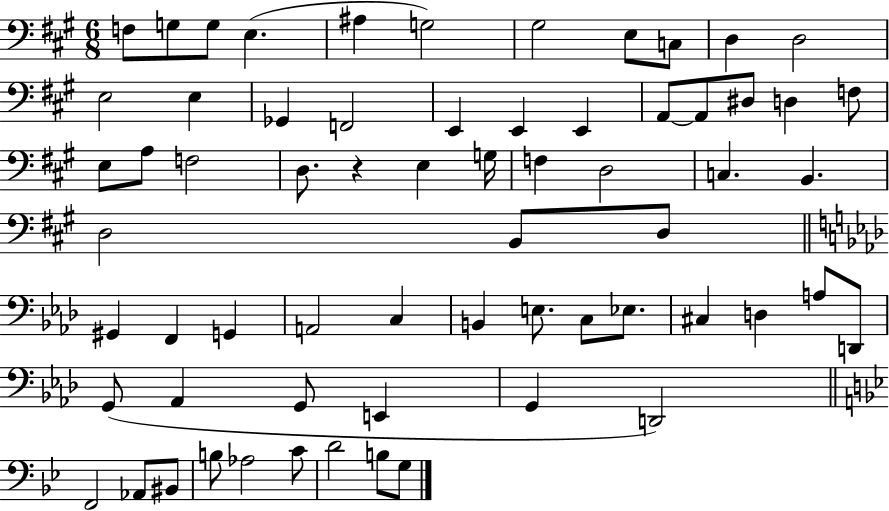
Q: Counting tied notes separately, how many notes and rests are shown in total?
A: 65